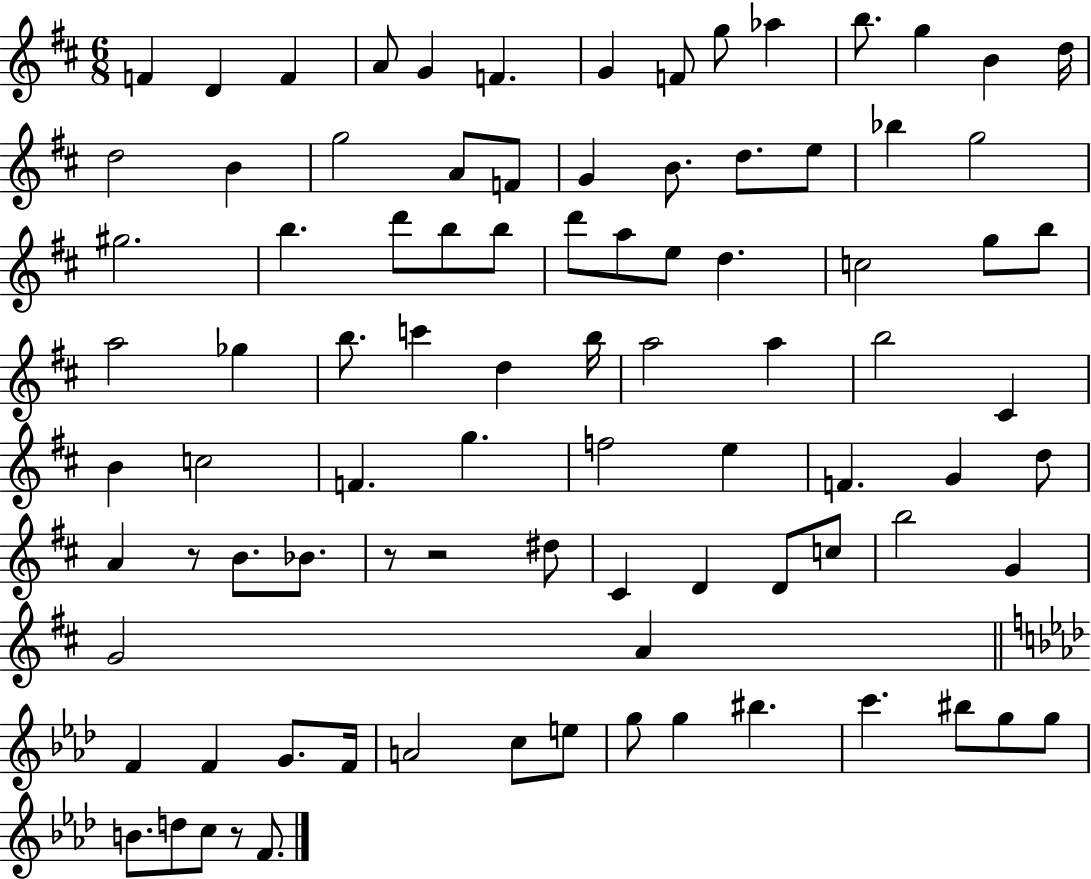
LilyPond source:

{
  \clef treble
  \numericTimeSignature
  \time 6/8
  \key d \major
  f'4 d'4 f'4 | a'8 g'4 f'4. | g'4 f'8 g''8 aes''4 | b''8. g''4 b'4 d''16 | \break d''2 b'4 | g''2 a'8 f'8 | g'4 b'8. d''8. e''8 | bes''4 g''2 | \break gis''2. | b''4. d'''8 b''8 b''8 | d'''8 a''8 e''8 d''4. | c''2 g''8 b''8 | \break a''2 ges''4 | b''8. c'''4 d''4 b''16 | a''2 a''4 | b''2 cis'4 | \break b'4 c''2 | f'4. g''4. | f''2 e''4 | f'4. g'4 d''8 | \break a'4 r8 b'8. bes'8. | r8 r2 dis''8 | cis'4 d'4 d'8 c''8 | b''2 g'4 | \break g'2 a'4 | \bar "||" \break \key f \minor f'4 f'4 g'8. f'16 | a'2 c''8 e''8 | g''8 g''4 bis''4. | c'''4. bis''8 g''8 g''8 | \break b'8. d''8 c''8 r8 f'8. | \bar "|."
}